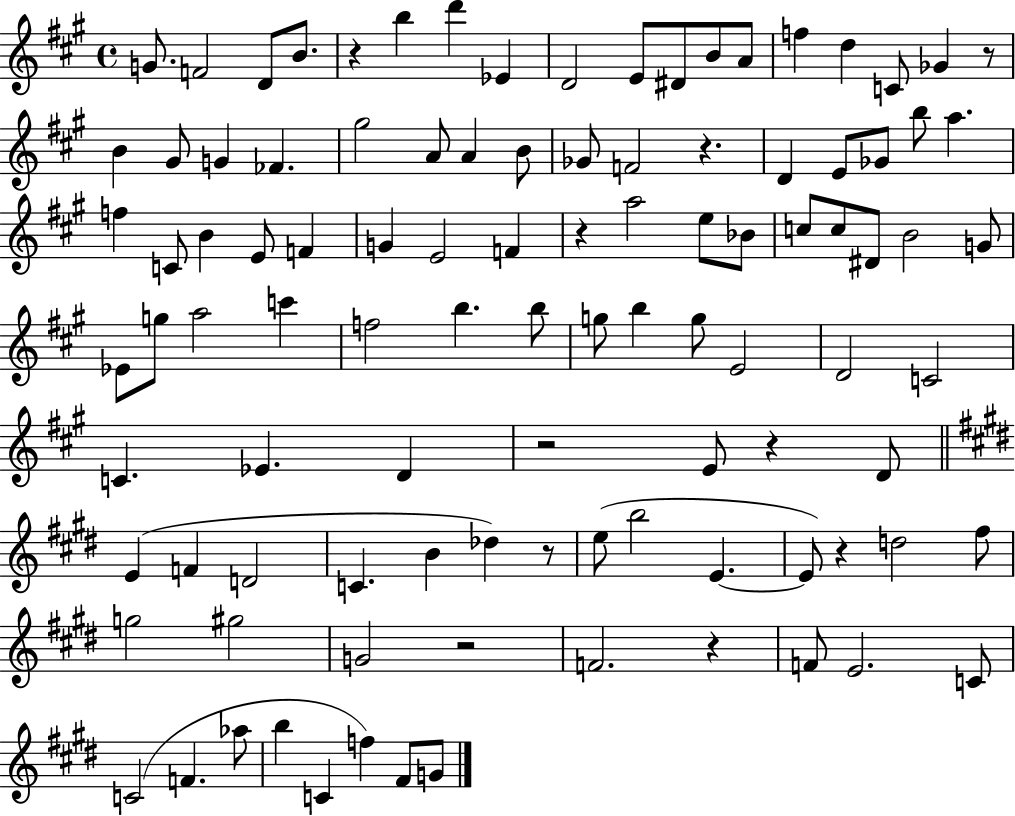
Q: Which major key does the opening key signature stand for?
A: A major